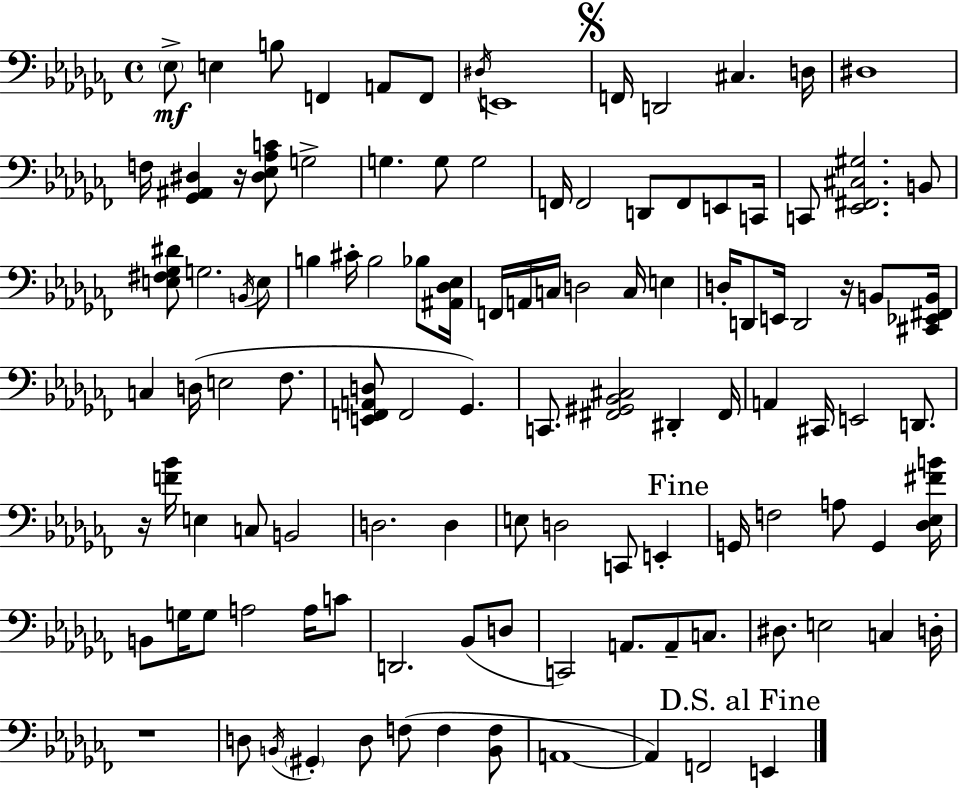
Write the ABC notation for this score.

X:1
T:
M:C
L:1/8
K:Abm clef=bass
!mf!!accent!E, =E,2 =B, =F,,2 =A,, =F,, | {/^D,/2} =E,,8 !segno!| =F,,/2 =D,,4 ^C,3 =D,/2 | ^D,8 |
=F,/2 [G,,^A,,^D,]2 z/2 [^D,E,_A,=C] !accent!=G,4 | =G,3 =G, =G,4 | =F,,/2 =F,,4 =D,, =F,, =E,, =C,,/2 | =C,, [E,,^F,,^C,^G,]6 =B,, |
[=E,^F,G,^D] =G,6 {/=B,,/2} =E, | =B,2 .^C/2 =B,4 _B, [^A,,D,E,]/2 | =F,,/2 =A,,/2 =C,/2 =D,4 =C,/2 =E,2 | .=D,/2 =D,, =E,,/2 =D,,4 z/2 =B,, [^C,,_E,,^F,,=B,,]/2 |
=C,2 (=D,/2 =E,4 F,3/2 | [=E,,=F,,=A,,=D,] =F,,4 G,,3) | =C,,3/2 [^F,,^G,,B,,^C,]4 .^D,,2 ^F,,/2 | =A,,2 ^C,,/2 =E,,4 =D,,3/2 |
z/2 [=FB]/2 =E,2 =C, =B,,4 | =D,6 =D,2 | =E, =D,4 =C,, .=E,,2 "^Fine"| =G,,/2 =F,4 =A, =G,,2 [D,E,^F=B]/2 |
=B,, =G,/2 =G, =A,4 =A,/2 =C | =D,,6 (B,, =D, | =C,,4) =A,,3/2 !tenuto!=A,, =C,3/2 | ^D,3/2 =E,4 =C,2 .=D,/2 |
z8 | =D, {/=B,,/2} .^G,,2 =D, (=F, =F,2 [=B,,=F,] | =A,,8- | =A,,2) =F,,4 =E,,2 "^D.S. al Fine"|]